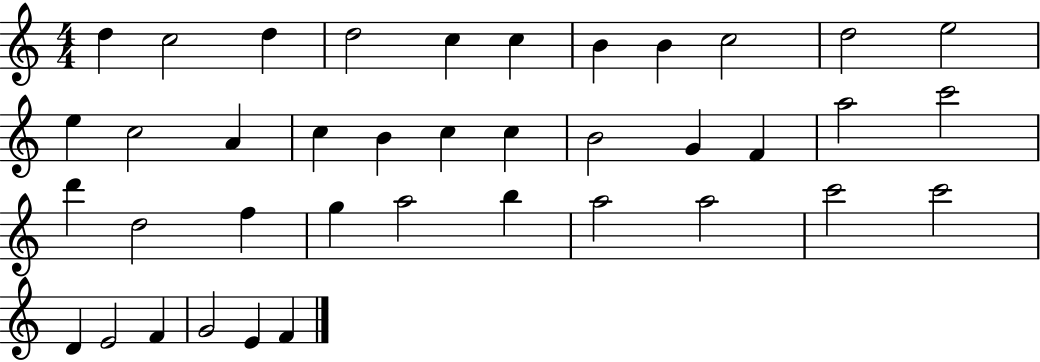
X:1
T:
M:4/4
L:1/8
K:C
d2 c4 d2 | d4 c2 c2 | B2 B2 c4 | d4 e4 |
e2 c4 A2 | c2 B2 c2 c2 | B4 G2 F2 | a4 c'4 |
d'2 d4 f2 | g2 a4 b2 | a4 a4 | c'4 c'4 |
D2 E4 F2 | G4 E2 F2 |]